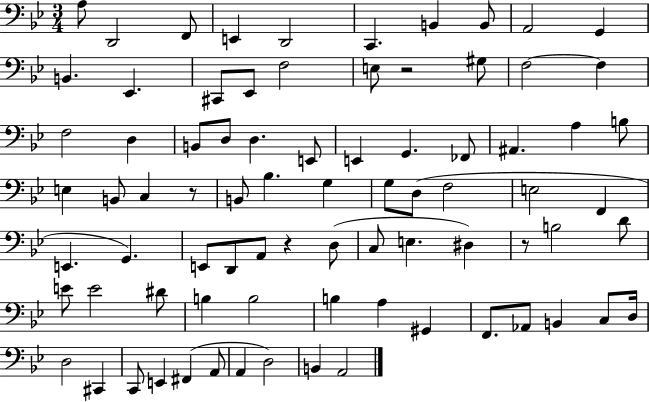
X:1
T:
M:3/4
L:1/8
K:Bb clef=bass
A, D,,4 F,, | =E,,2 D,,4 | C,,3 =B,,2 =B,, | A,,4 G,,2 |
=B,,3 E,,3 | ^C,, E,, F,4 | =E, z4 ^G, | F,4- F,2 |
F,4 D,2 | =B,, D, D,3 =E,, | =E,,2 G,,3 _F,, | ^A,,3 =A,2 =B, |
=E,2 =B,, C,2 z | =B,, _B,3 G,2 | G, (D, F,4 | =E,4 F,,2 |
=E,,3 G,,3) | =E,, D,, A,, z2 (D, | C, =E,3 ^D,2) | z =B,4 D |
=E =E4 ^D | =B,2 =B,4 | =B,2 A,2 ^G,,2 | F,,3/2 _A,, =B,,2 C, D,/2 |
D,4 ^C,,2 | C,, =E,,2 (^F,,2 A,, | A,,2 D,4) | =B,,2 A,,4 |]